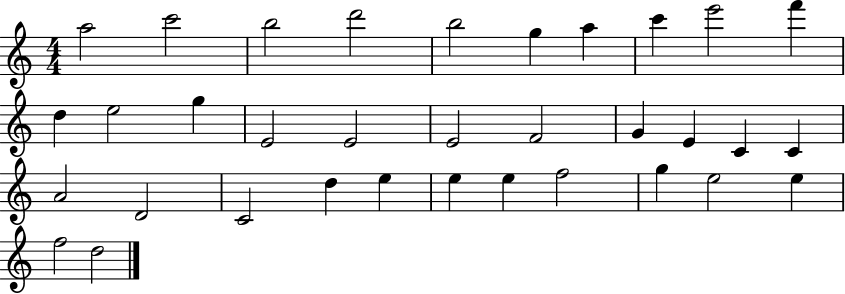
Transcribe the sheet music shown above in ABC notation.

X:1
T:
M:4/4
L:1/8
K:C
a4 c'4 | b4 d'4 | b4 g2 a2 | c'2 e'4 f'2 |
d2 e4 g2 | E4 E4 | E4 F4 | G2 E2 C2 C2 |
A4 D4 | C4 d2 e2 | e2 e2 f4 | g2 e4 e2 |
f4 d4 |]